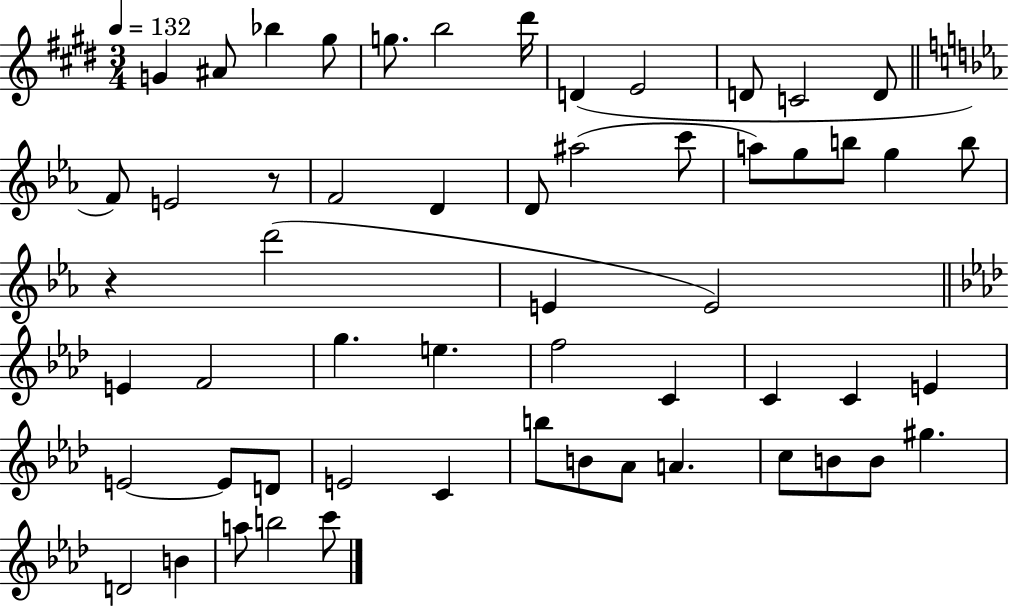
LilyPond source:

{
  \clef treble
  \numericTimeSignature
  \time 3/4
  \key e \major
  \tempo 4 = 132
  g'4 ais'8 bes''4 gis''8 | g''8. b''2 dis'''16 | d'4( e'2 | d'8 c'2 d'8 | \break \bar "||" \break \key ees \major f'8) e'2 r8 | f'2 d'4 | d'8 ais''2( c'''8 | a''8) g''8 b''8 g''4 b''8 | \break r4 d'''2( | e'4 e'2) | \bar "||" \break \key aes \major e'4 f'2 | g''4. e''4. | f''2 c'4 | c'4 c'4 e'4 | \break e'2~ e'8 d'8 | e'2 c'4 | b''8 b'8 aes'8 a'4. | c''8 b'8 b'8 gis''4. | \break d'2 b'4 | a''8 b''2 c'''8 | \bar "|."
}